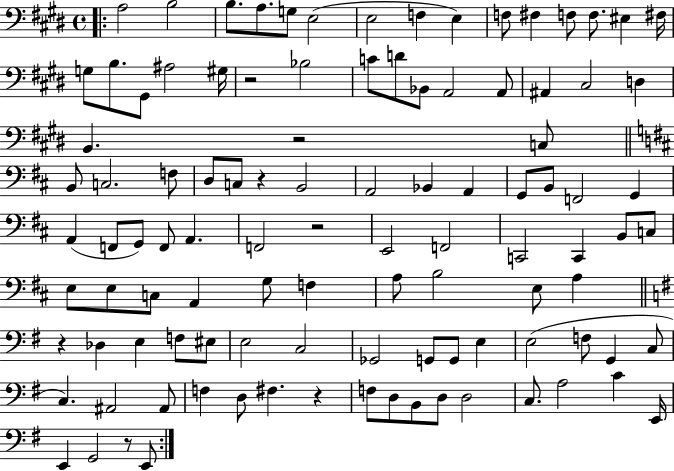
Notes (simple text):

A3/h B3/h B3/e. A3/e. G3/e E3/h E3/h F3/q E3/q F3/e F#3/q F3/e F3/e. E#3/q F#3/s G3/e B3/e. G#2/e A#3/h G#3/s R/h Bb3/h C4/e D4/e Bb2/e A2/h A2/e A#2/q C#3/h D3/q B2/q. R/h C3/e B2/e C3/h. F3/e D3/e C3/e R/q B2/h A2/h Bb2/q A2/q G2/e B2/e F2/h G2/q A2/q F2/e G2/e F2/e A2/q. F2/h R/h E2/h F2/h C2/h C2/q B2/e C3/e E3/e E3/e C3/e A2/q G3/e F3/q A3/e B3/h E3/e A3/q R/q Db3/q E3/q F3/e E#3/e E3/h C3/h Gb2/h G2/e G2/e E3/q E3/h F3/e G2/q C3/e C3/q. A#2/h A#2/e F3/q D3/e F#3/q. R/q F3/e D3/e B2/e D3/e D3/h C3/e. A3/h C4/q E2/s E2/q G2/h R/e E2/e